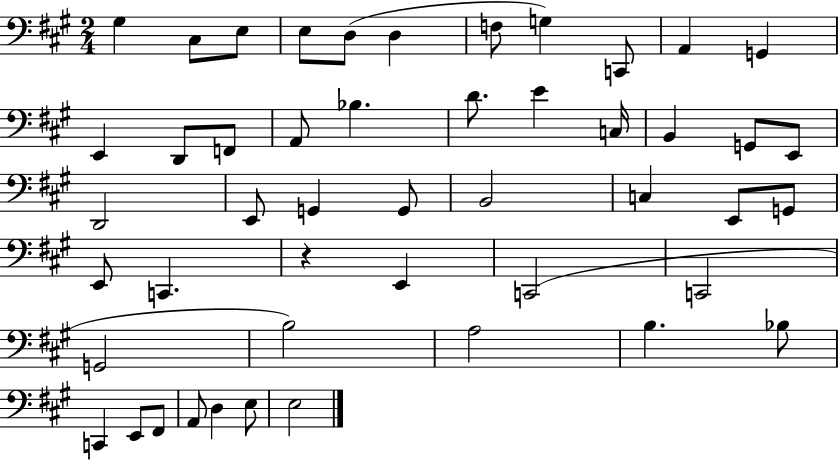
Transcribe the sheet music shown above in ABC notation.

X:1
T:
M:2/4
L:1/8
K:A clef=bass
G,2 C, E, | E, (D, D,2 | =F, =G,2) =C,, | A,,2 =G,,2 |
E,,2 D,, =F,, | A,, _B,3 | D3/2 E2 =C,/2 | B,,2 =G,, E,, |
D,,4 | E,, =G,,2 =G,, | B,,4 | =C,2 E,, =G,, |
E,, =C,,3 | z2 E,,2 | (=C,,4 | =C,,4 |
=G,,4 | B,4) | A,4 | B,3 _B, |
=C,,2 E,, F,, | A,, D,2 E, | E,4 |]